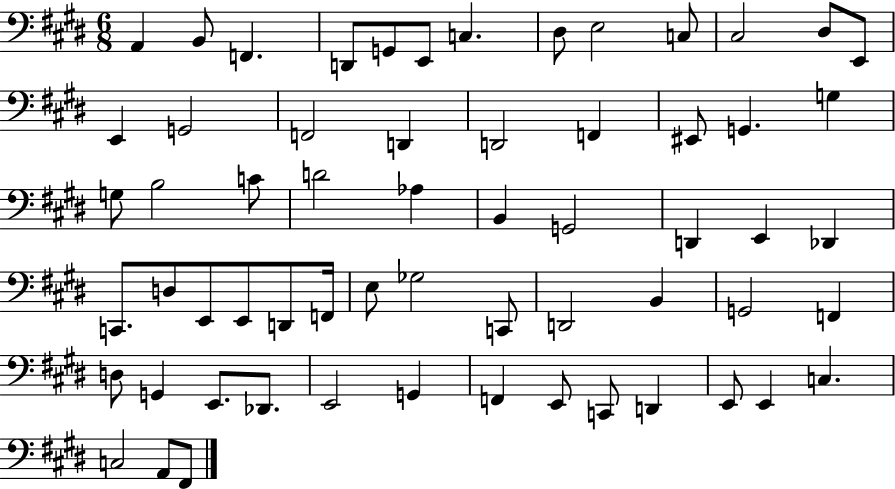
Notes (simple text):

A2/q B2/e F2/q. D2/e G2/e E2/e C3/q. D#3/e E3/h C3/e C#3/h D#3/e E2/e E2/q G2/h F2/h D2/q D2/h F2/q E#2/e G2/q. G3/q G3/e B3/h C4/e D4/h Ab3/q B2/q G2/h D2/q E2/q Db2/q C2/e. D3/e E2/e E2/e D2/e F2/s E3/e Gb3/h C2/e D2/h B2/q G2/h F2/q D3/e G2/q E2/e. Db2/e. E2/h G2/q F2/q E2/e C2/e D2/q E2/e E2/q C3/q. C3/h A2/e F#2/e